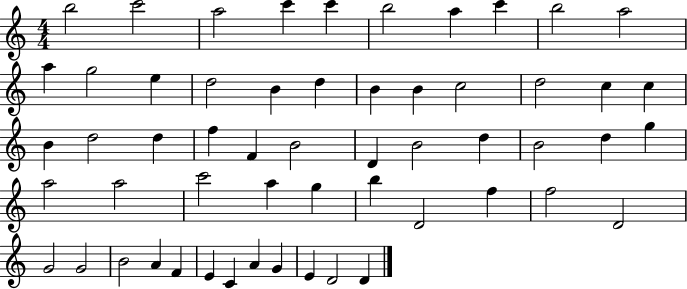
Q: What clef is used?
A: treble